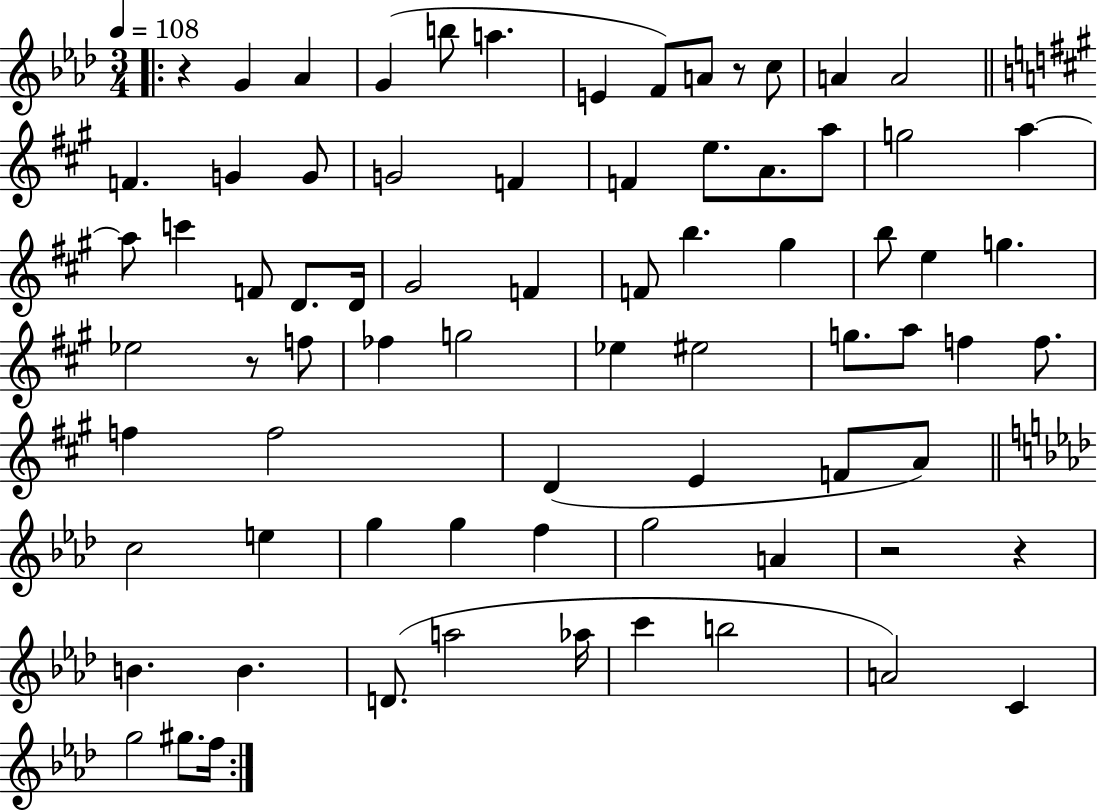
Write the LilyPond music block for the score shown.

{
  \clef treble
  \numericTimeSignature
  \time 3/4
  \key aes \major
  \tempo 4 = 108
  \repeat volta 2 { \bar ".|:" r4 g'4 aes'4 | g'4( b''8 a''4. | e'4 f'8) a'8 r8 c''8 | a'4 a'2 | \break \bar "||" \break \key a \major f'4. g'4 g'8 | g'2 f'4 | f'4 e''8. a'8. a''8 | g''2 a''4~ | \break a''8 c'''4 f'8 d'8. d'16 | gis'2 f'4 | f'8 b''4. gis''4 | b''8 e''4 g''4. | \break ees''2 r8 f''8 | fes''4 g''2 | ees''4 eis''2 | g''8. a''8 f''4 f''8. | \break f''4 f''2 | d'4( e'4 f'8 a'8) | \bar "||" \break \key aes \major c''2 e''4 | g''4 g''4 f''4 | g''2 a'4 | r2 r4 | \break b'4. b'4. | d'8.( a''2 aes''16 | c'''4 b''2 | a'2) c'4 | \break g''2 gis''8. f''16 | }
}